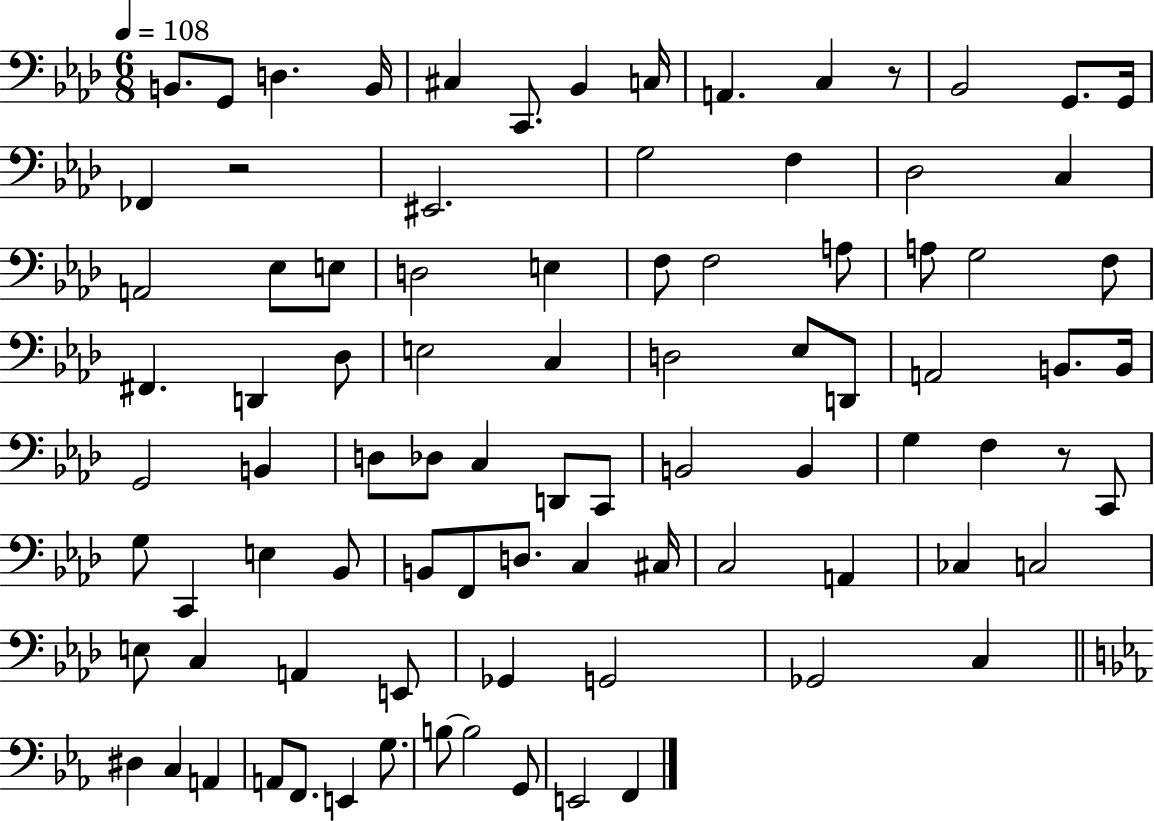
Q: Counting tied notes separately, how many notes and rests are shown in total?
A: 89